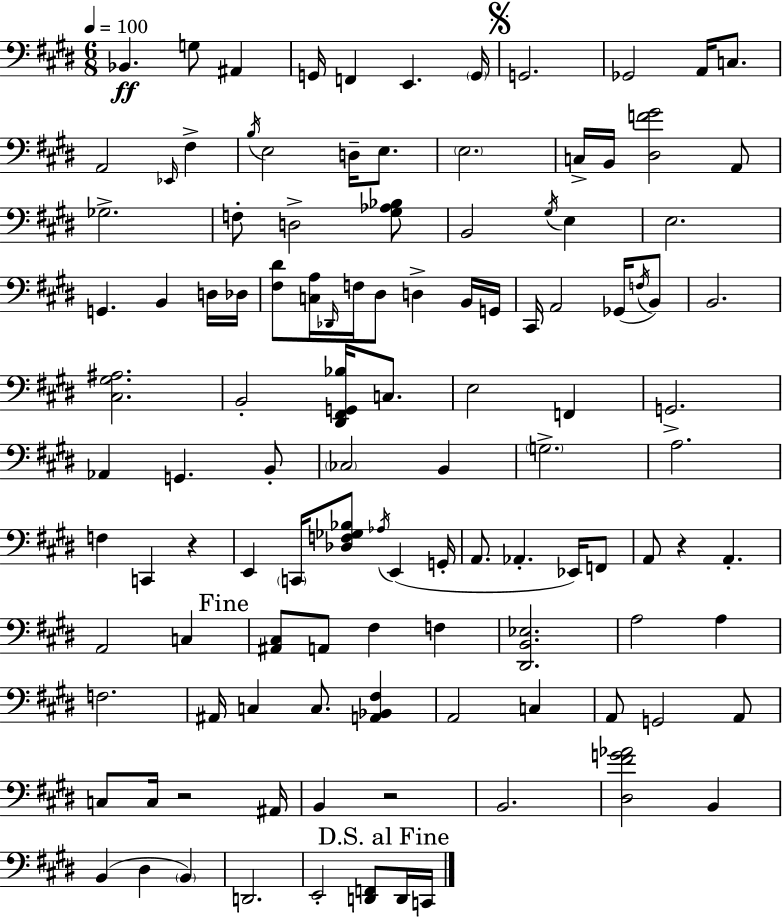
Bb2/q. G3/e A#2/q G2/s F2/q E2/q. G2/s G2/h. Gb2/h A2/s C3/e. A2/h {Eb2/s} F#3/q {B3/s} E3/h D3/s E3/e. E3/h. C3/s B2/s [D#3,F4,G#4]/h A2/e Gb3/h. F3/e D3/h [G#3,Ab3,Bb3]/e B2/h {G#3/s} E3/q E3/h. G2/q. B2/q D3/s Db3/s [F#3,D#4]/e [C3,A3]/s {Db2/s} F3/s D#3/e D3/q B2/s G2/s C#2/s A2/h Gb2/s {F3/s} B2/e B2/h. [C#3,G#3,A#3]/h. B2/h [D#2,F#2,G2,Bb3]/s C3/e. E3/h F2/q G2/h. Ab2/q G2/q. B2/e Cb3/h B2/q G3/h. A3/h. F3/q C2/q R/q E2/q C2/s [Db3,F3,Gb3,Bb3]/e {Ab3/s} E2/q G2/s A2/e. Ab2/q. Eb2/s F2/e A2/e R/q A2/q. A2/h C3/q [A#2,C#3]/e A2/e F#3/q F3/q [D#2,B2,Eb3]/h. A3/h A3/q F3/h. A#2/s C3/q C3/e. [A2,Bb2,F#3]/q A2/h C3/q A2/e G2/h A2/e C3/e C3/s R/h A#2/s B2/q R/h B2/h. [D#3,F#4,G4,Ab4]/h B2/q B2/q D#3/q B2/q D2/h. E2/h [D2,F2]/e D2/s C2/s